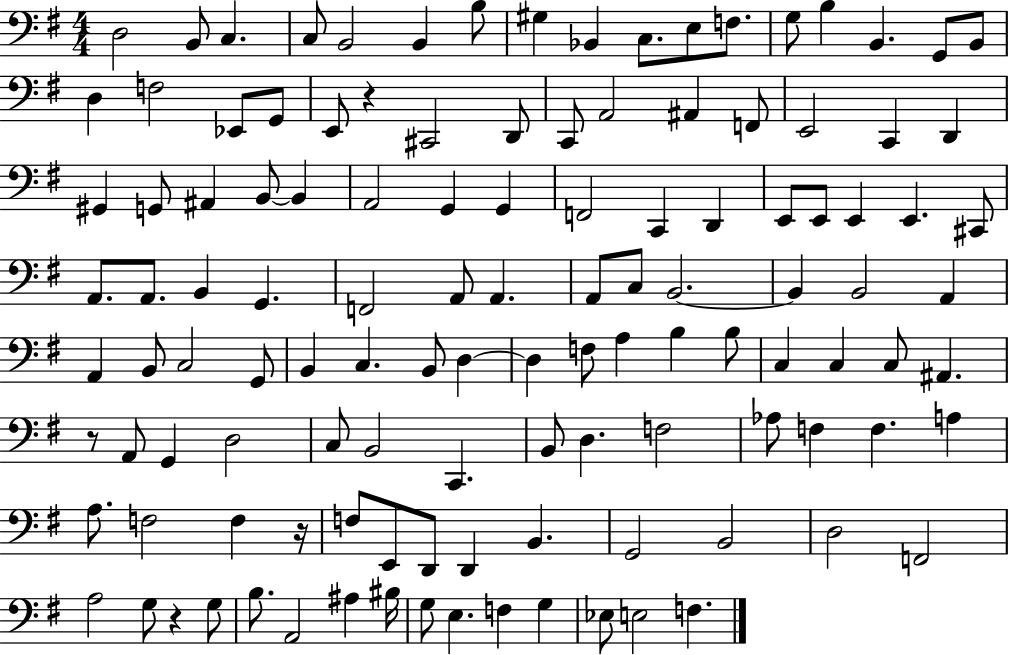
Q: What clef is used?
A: bass